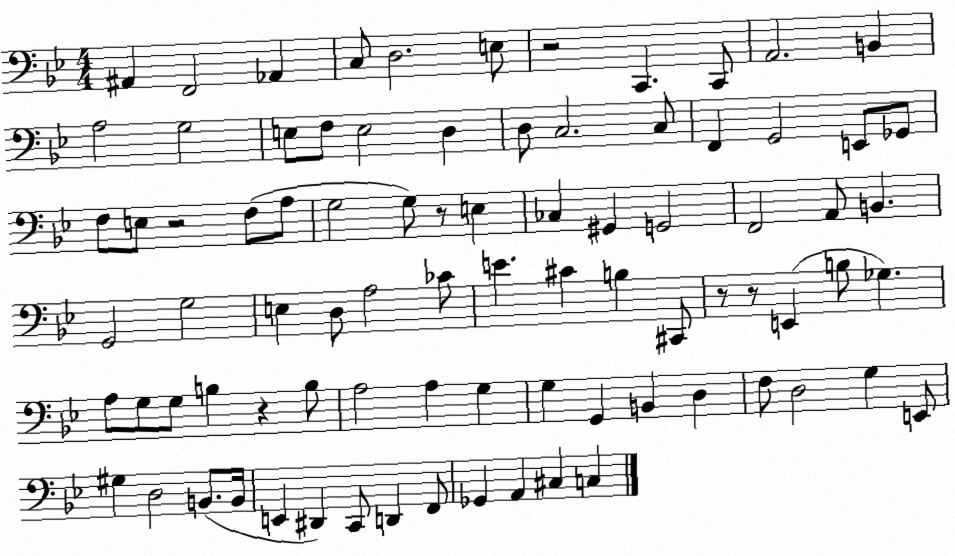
X:1
T:
M:4/4
L:1/8
K:Bb clef=bass
^A,,2 F,,4 _A,,2 | C, D,6 =E, | z4 C,,3 C,, | A,,6 =B,,2 |
A,4 G,4 | =E, F, =E,4 D,2 | D, C,6 C, | F,,2 G,,4 =E,, _G,, |
F, =E, z4 (F, A, | G,4 G,) z =E,2 | _C,2 ^G,,2 =G,,4 | F,,4 A,, =B,,3 |
G,,4 G,4 | =E,2 D, A,4 _C | =E3 ^C2 =B,2 ^C,, | z z (=E,,2 =B, _G,3) |
A, G, G, =B,2 z2 =B, | A,4 A,2 G,2 | G,2 G,,2 =B,,2 D,2 | F, D,4 G,2 =E,, |
^G,2 D,4 (=B,,3/2 =B,,/2 | =E,,2 ^D,,2) C,, =D,,2 F,, | _G,,2 A,,2 ^C,2 =C,2 |]